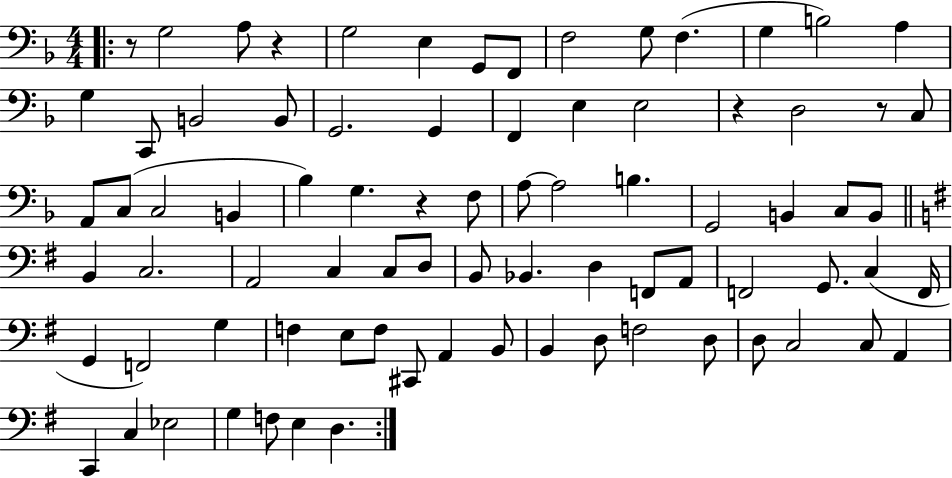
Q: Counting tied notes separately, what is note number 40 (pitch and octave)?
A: A2